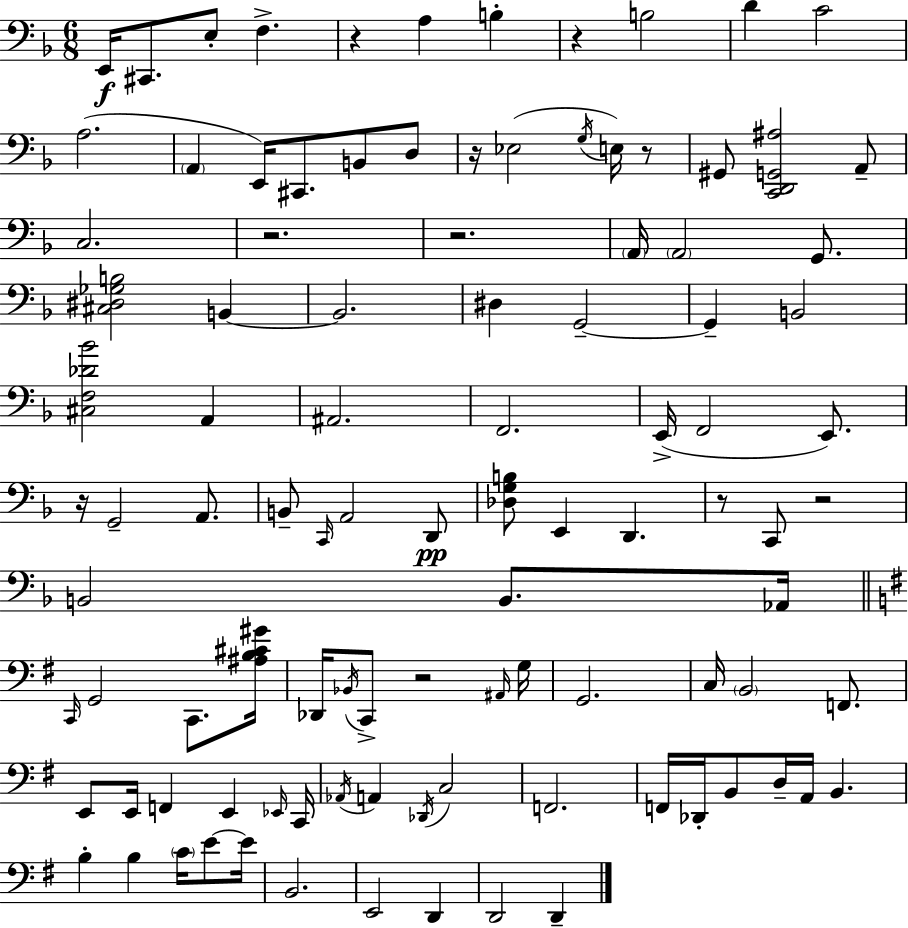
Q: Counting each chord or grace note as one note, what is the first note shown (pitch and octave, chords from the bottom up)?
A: E2